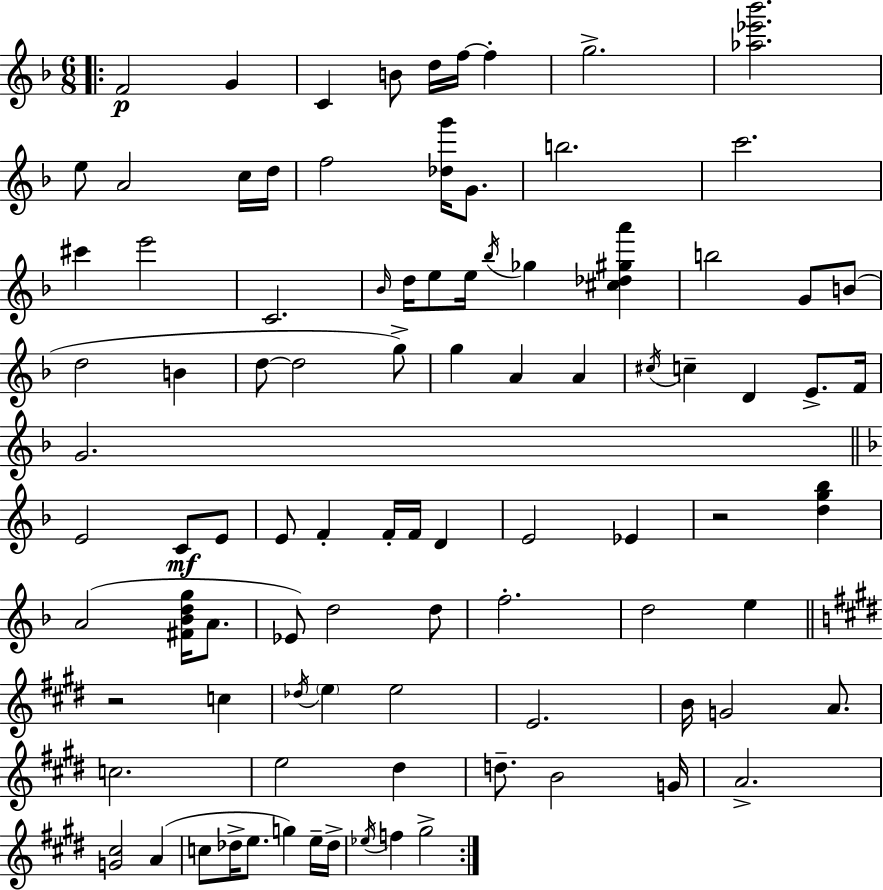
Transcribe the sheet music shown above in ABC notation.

X:1
T:
M:6/8
L:1/8
K:Dm
|: !p!F4 G2 | C2 =B d/2 f/2- .f2 | !accent!g6 | [_a_e'b']6 |
e A4 c/2 d/2 | f4 [_dg']/2 G3/2 | =b6 | c'6 |
^c'2 e'4 | C6 | {B/2} d/2 e e/2 {/b/2} _g2 [^c_d^ga']2 | =b4 G (=B |
d4 =B2 | d- d4 !accent!g) | g2 A2 A2 | {/^c/2} !tenuto!=c2 D2 !accent!E3/2 F/2 |
G6 ||
K:F
E4 !mf!C E | E .F2 .F/2 F/2 D2 | E4 _E2 | z4 [dgb]2 |
(A4 [^FBdg]/2 A3/2 | _E) d4 d | .f6 | d4 e2 ||
K:E
z4 =c2 | {/_d/2} e2 e4 | E6 | B/2 =G4 A3/2 |
=c6 | e4 d2 | !tenuto!=d3/2 B4 =G/2 | !accent!A6 |
[=Gc]4 (A2 | =c !accent!_d/2 e3/2 =g2) !tenuto!e/2 !accent!_d/2 | {/_e/2} =f2 !accent!g4 :|